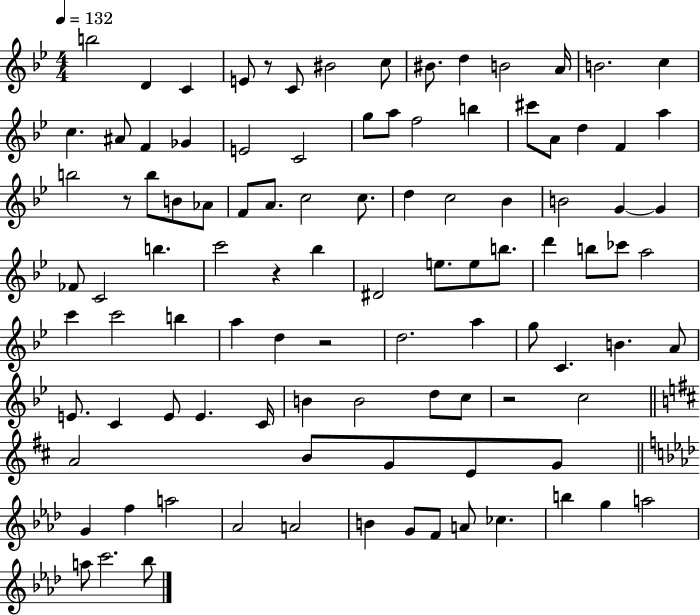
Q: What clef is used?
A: treble